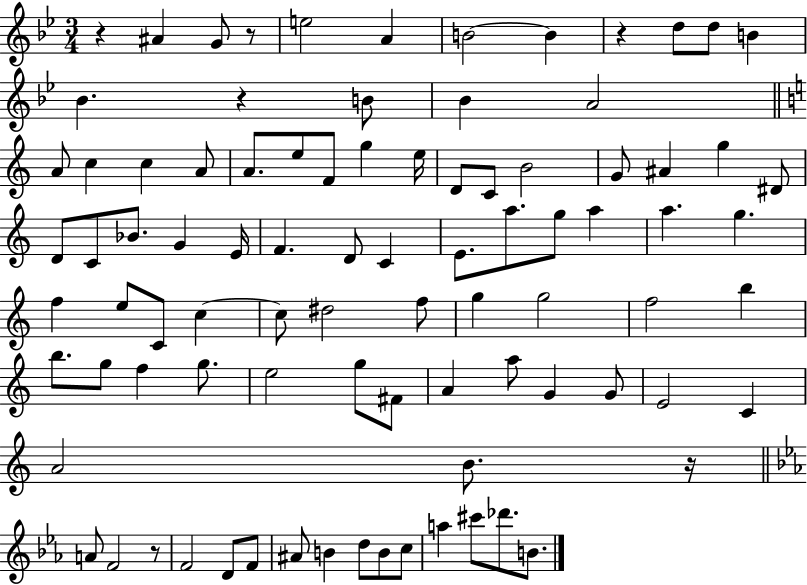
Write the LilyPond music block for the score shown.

{
  \clef treble
  \numericTimeSignature
  \time 3/4
  \key bes \major
  r4 ais'4 g'8 r8 | e''2 a'4 | b'2~ b'4 | r4 d''8 d''8 b'4 | \break bes'4. r4 b'8 | bes'4 a'2 | \bar "||" \break \key a \minor a'8 c''4 c''4 a'8 | a'8. e''8 f'8 g''4 e''16 | d'8 c'8 b'2 | g'8 ais'4 g''4 dis'8 | \break d'8 c'8 bes'8. g'4 e'16 | f'4. d'8 c'4 | e'8. a''8. g''8 a''4 | a''4. g''4. | \break f''4 e''8 c'8 c''4~ | c''8 dis''2 f''8 | g''4 g''2 | f''2 b''4 | \break b''8. g''8 f''4 g''8. | e''2 g''8 fis'8 | a'4 a''8 g'4 g'8 | e'2 c'4 | \break a'2 b'8. r16 | \bar "||" \break \key c \minor a'8 f'2 r8 | f'2 d'8 f'8 | ais'8 b'4 d''8 b'8 c''8 | a''4 cis'''8 des'''8. b'8. | \break \bar "|."
}